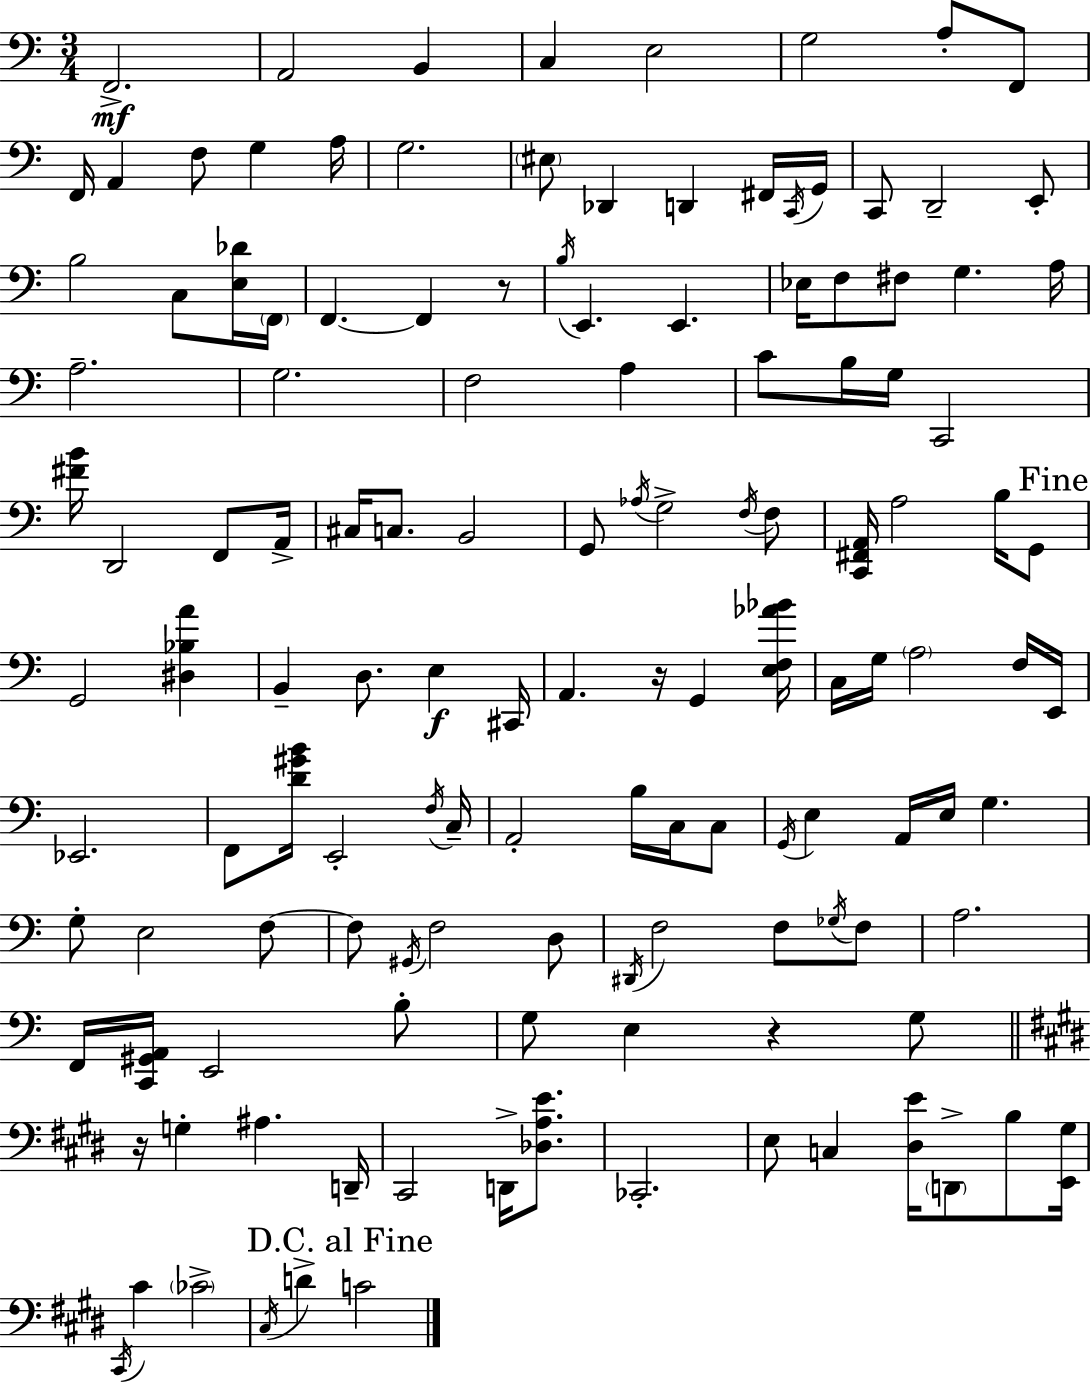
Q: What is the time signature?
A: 3/4